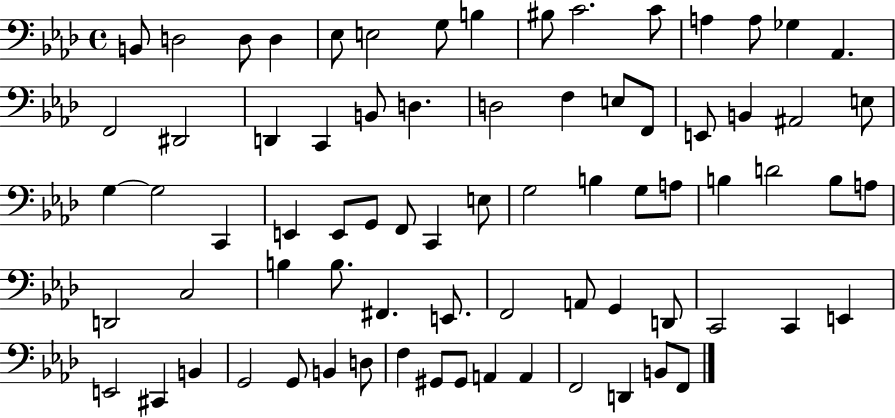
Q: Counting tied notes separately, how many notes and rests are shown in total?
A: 75